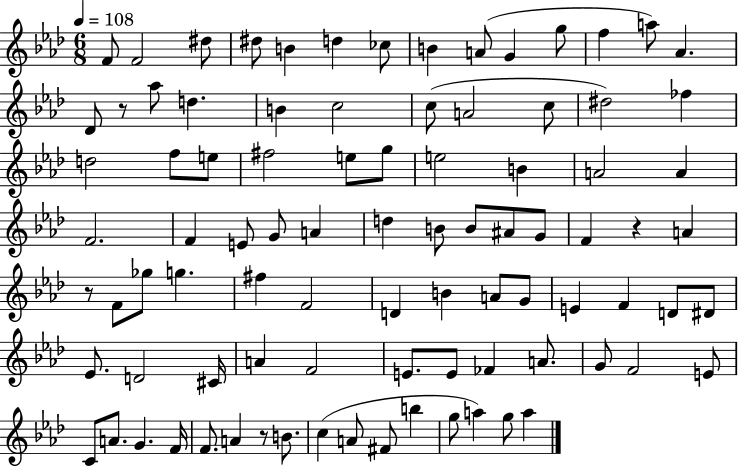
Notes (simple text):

F4/e F4/h D#5/e D#5/e B4/q D5/q Cb5/e B4/q A4/e G4/q G5/e F5/q A5/e Ab4/q. Db4/e R/e Ab5/e D5/q. B4/q C5/h C5/e A4/h C5/e D#5/h Fb5/q D5/h F5/e E5/e F#5/h E5/e G5/e E5/h B4/q A4/h A4/q F4/h. F4/q E4/e G4/e A4/q D5/q B4/e B4/e A#4/e G4/e F4/q R/q A4/q R/e F4/e Gb5/e G5/q. F#5/q F4/h D4/q B4/q A4/e G4/e E4/q F4/q D4/e D#4/e Eb4/e. D4/h C#4/s A4/q F4/h E4/e. E4/e Fb4/q A4/e. G4/e F4/h E4/e C4/e A4/e. G4/q. F4/s F4/e. A4/q R/e B4/e. C5/q A4/e F#4/e B5/q G5/e A5/q G5/e A5/q